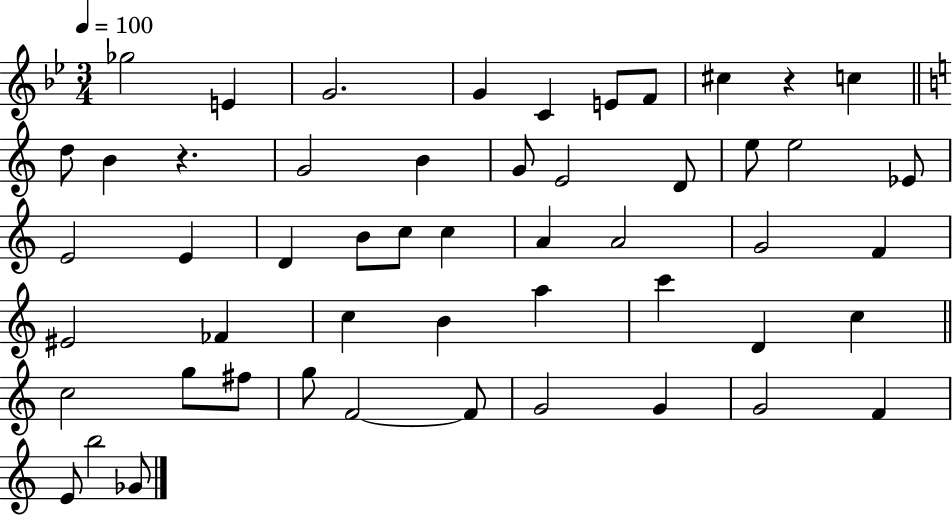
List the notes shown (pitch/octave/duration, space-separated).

Gb5/h E4/q G4/h. G4/q C4/q E4/e F4/e C#5/q R/q C5/q D5/e B4/q R/q. G4/h B4/q G4/e E4/h D4/e E5/e E5/h Eb4/e E4/h E4/q D4/q B4/e C5/e C5/q A4/q A4/h G4/h F4/q E#4/h Fb4/q C5/q B4/q A5/q C6/q D4/q C5/q C5/h G5/e F#5/e G5/e F4/h F4/e G4/h G4/q G4/h F4/q E4/e B5/h Gb4/e